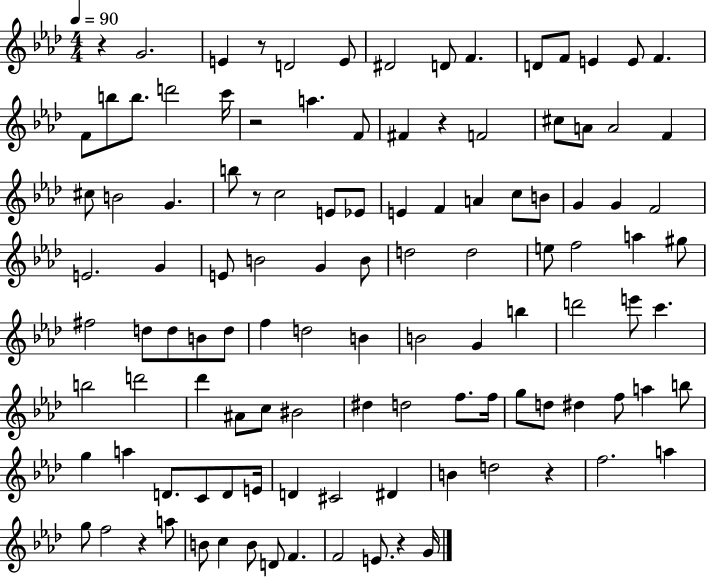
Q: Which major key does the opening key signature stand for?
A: Ab major